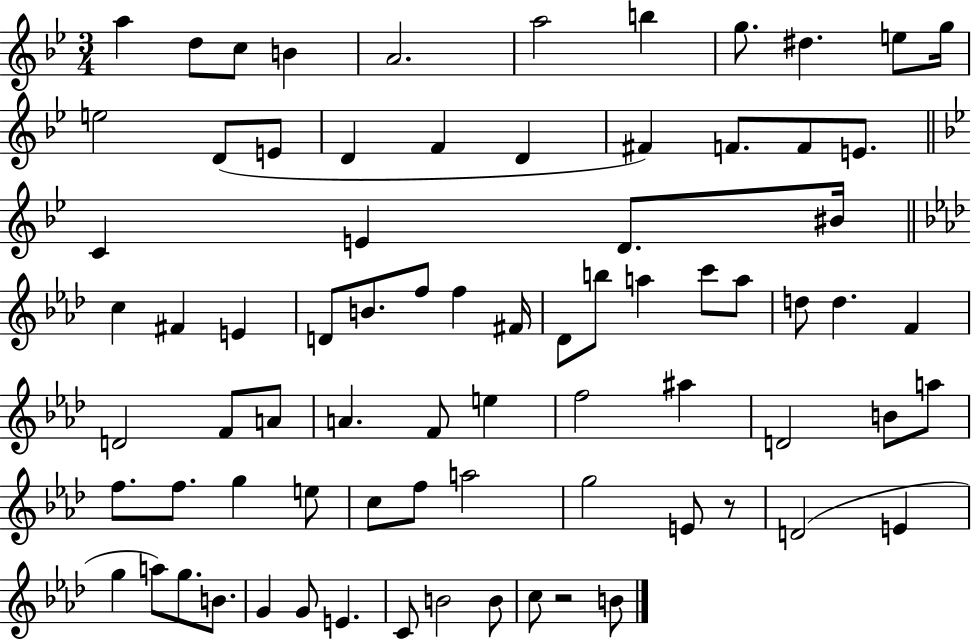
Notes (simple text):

A5/q D5/e C5/e B4/q A4/h. A5/h B5/q G5/e. D#5/q. E5/e G5/s E5/h D4/e E4/e D4/q F4/q D4/q F#4/q F4/e. F4/e E4/e. C4/q E4/q D4/e. B#4/s C5/q F#4/q E4/q D4/e B4/e. F5/e F5/q F#4/s Db4/e B5/e A5/q C6/e A5/e D5/e D5/q. F4/q D4/h F4/e A4/e A4/q. F4/e E5/q F5/h A#5/q D4/h B4/e A5/e F5/e. F5/e. G5/q E5/e C5/e F5/e A5/h G5/h E4/e R/e D4/h E4/q G5/q A5/e G5/e. B4/e. G4/q G4/e E4/q. C4/e B4/h B4/e C5/e R/h B4/e